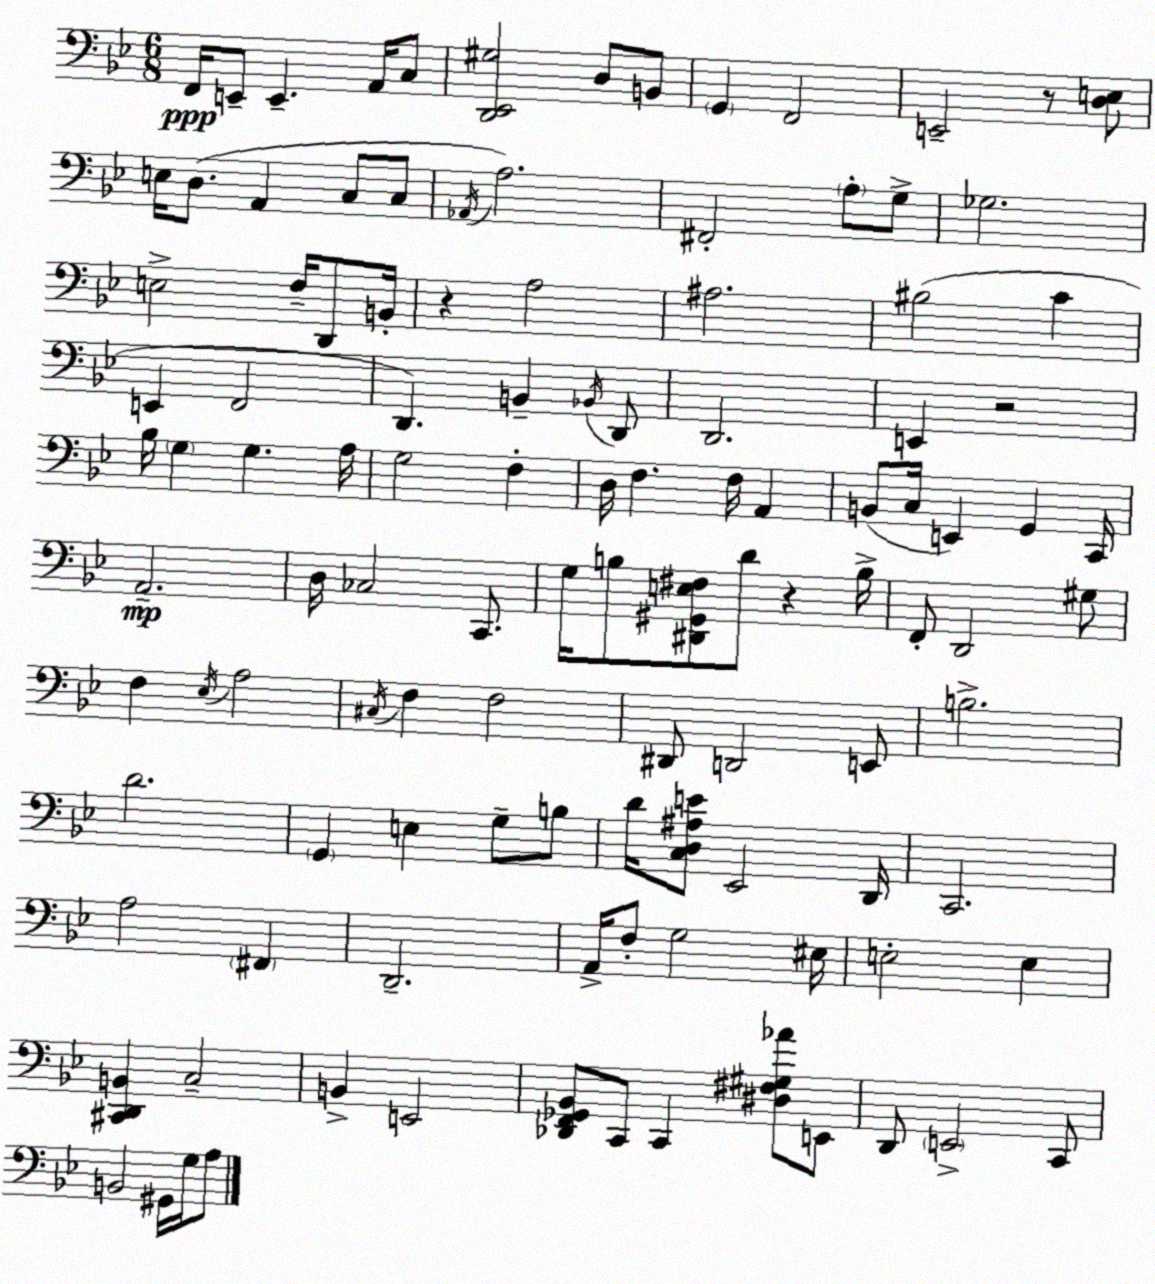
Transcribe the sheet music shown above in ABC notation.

X:1
T:
M:6/8
L:1/8
K:Bb clef=bass
!ppp!F,,/2 !tenuto!=E,, !tenuto!=E,,3 A,,/2 C, | [D,,E,,^G,]4 D, =B,, | G,,2 F,,4 | !tenuto!=E,,4 z [D,=E,] |
=E,/2 (D,3/2 A,,2 C, C, | {/_A,,/2} =A,6) | .^F,,4 .A, !accent!G, | _G,6 |
!accent!=E,4 !tenuto!F,/2 D,, .=B,,/2 | z2 A,4 | ^A,6 | (^B,4 C2 |
=E,,2 F,,4 | D,,3) !tenuto!=B,,2 {/_B,,/2} D,, | D,,6 | =E,,2 z4 |
B,/2 G,2 G,3 A,/2 | G,4 .F,2 | D,/2 F,3 F,/2 A,,2 | (=B,, C,/2 =E,,2) G,,2 C,,/2 |
!mp!!tenuto!A,,6 | D,/2 _C,4 =C,,3/2 | G,/2 =B, [^D,,^G,,=E,^F,] =D z2 !accent!=B,/2 | .F,, D,,4 ^G, |
F,2 {/E,/2} A,4 | {/^C,/2} F,2 F,4 | ^D,, =D,,4 =E,, | !accent!=B,6 |
D6 | G,,2 =E,2 !tenuto!G, =B, | D/2 [C,D,^A,=E] _E,,4 D,,/2 | C,,6 |
A,4 ^F,,2 | !tenuto!D,,6 | !accent!A,,/2 .F, G,4 ^E,/2 | .=E,4 =E,2 |
[^C,,D,,=B,,]2 !tenuto!=C,4 | !accent!=B,,2 =E,,4 | [_D,,F,,_G,,B,,] C,, C,,2 [^D,^F,^G,_A] =E,, | D,, !accent!=E,,4 C,, |
=B,,4 ^G,,/2 =G,/2 A, |]